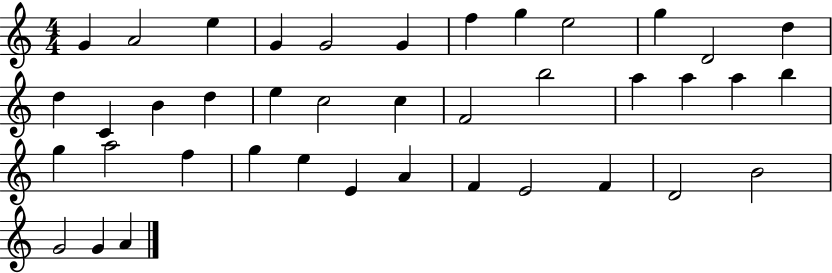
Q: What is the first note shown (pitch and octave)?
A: G4